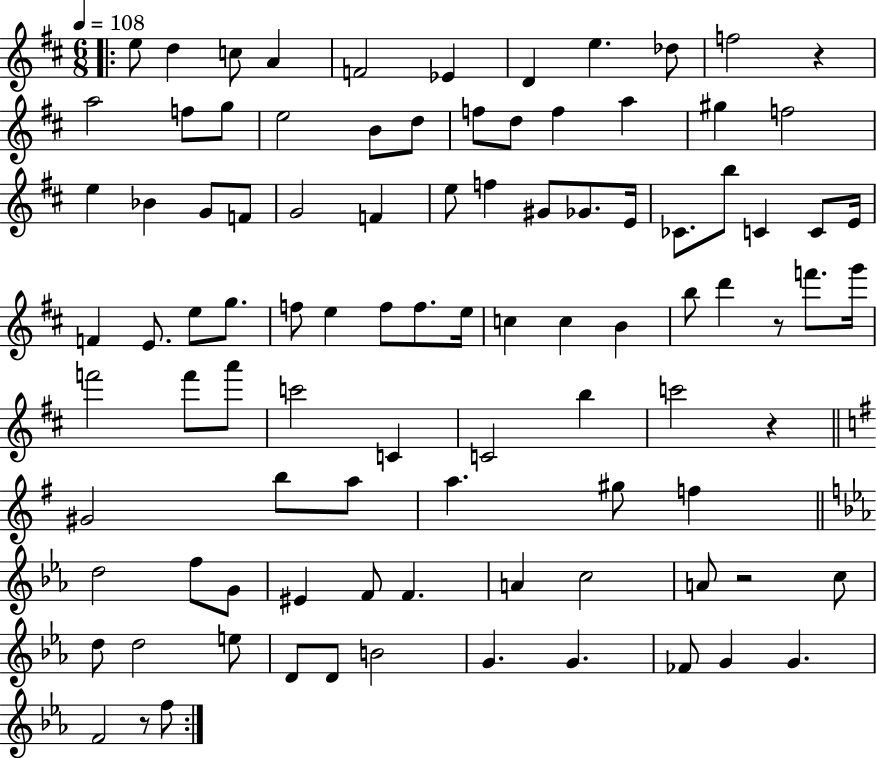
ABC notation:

X:1
T:
M:6/8
L:1/8
Q:1/4=108
K:D
|: e d2 =c A2 | =F4 _E2 | D2 e3 _d | =f4 z2 |
a4 =f g | e4 B d | =f d =f2 a2 | ^g2 =f4 |
e2 _B2 G =F | G4 =F2 | e =f2 ^G _G3/2 E/2 | _C3/2 b =C2 =C E/2 |
=F2 E3/2 e g3/2 | =f e2 =f =f3/2 e/2 | =c2 =c2 B2 | b d'2 z =f'3/2 g'/2 |
=f'4 =f' a' | =c'4 =C2 | =C4 b2 | =c'4 z2 ||
K:Em
^G4 b a | a3 ^g =f2 ||
K:Eb
d4 f G | ^E2 F F3 | =A2 c4 | =A z4 c |
d d4 =e | D D =B4 | G3 G3 | _F G2 G3 |
F4 z f :|